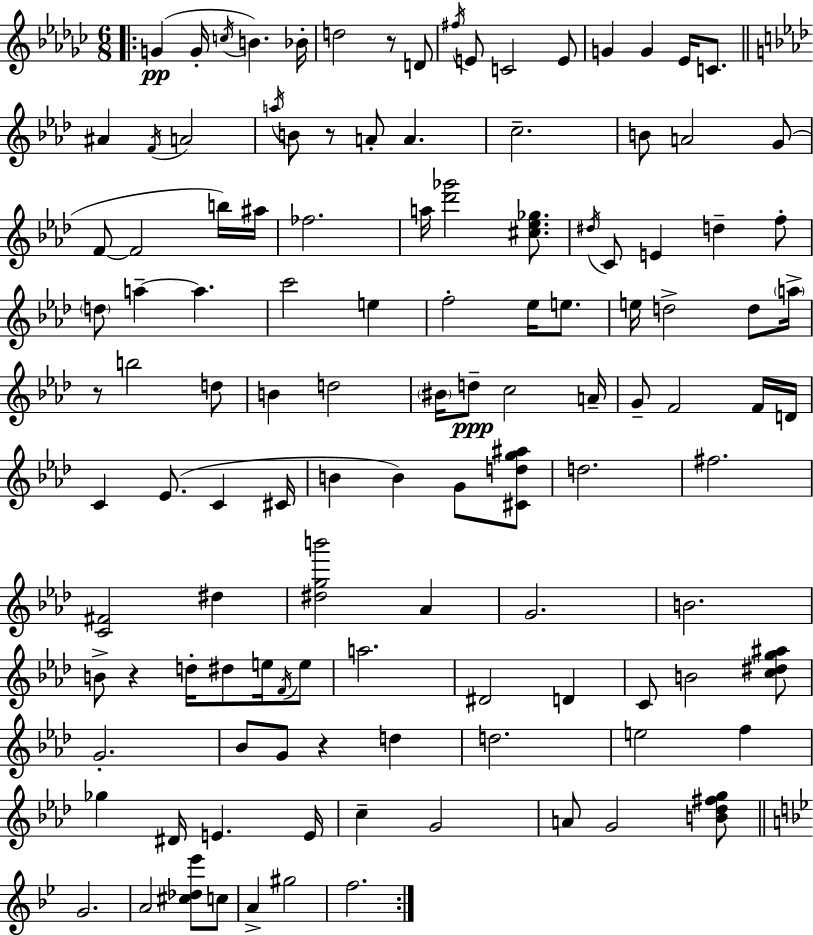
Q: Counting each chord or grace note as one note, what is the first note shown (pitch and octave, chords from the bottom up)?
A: G4